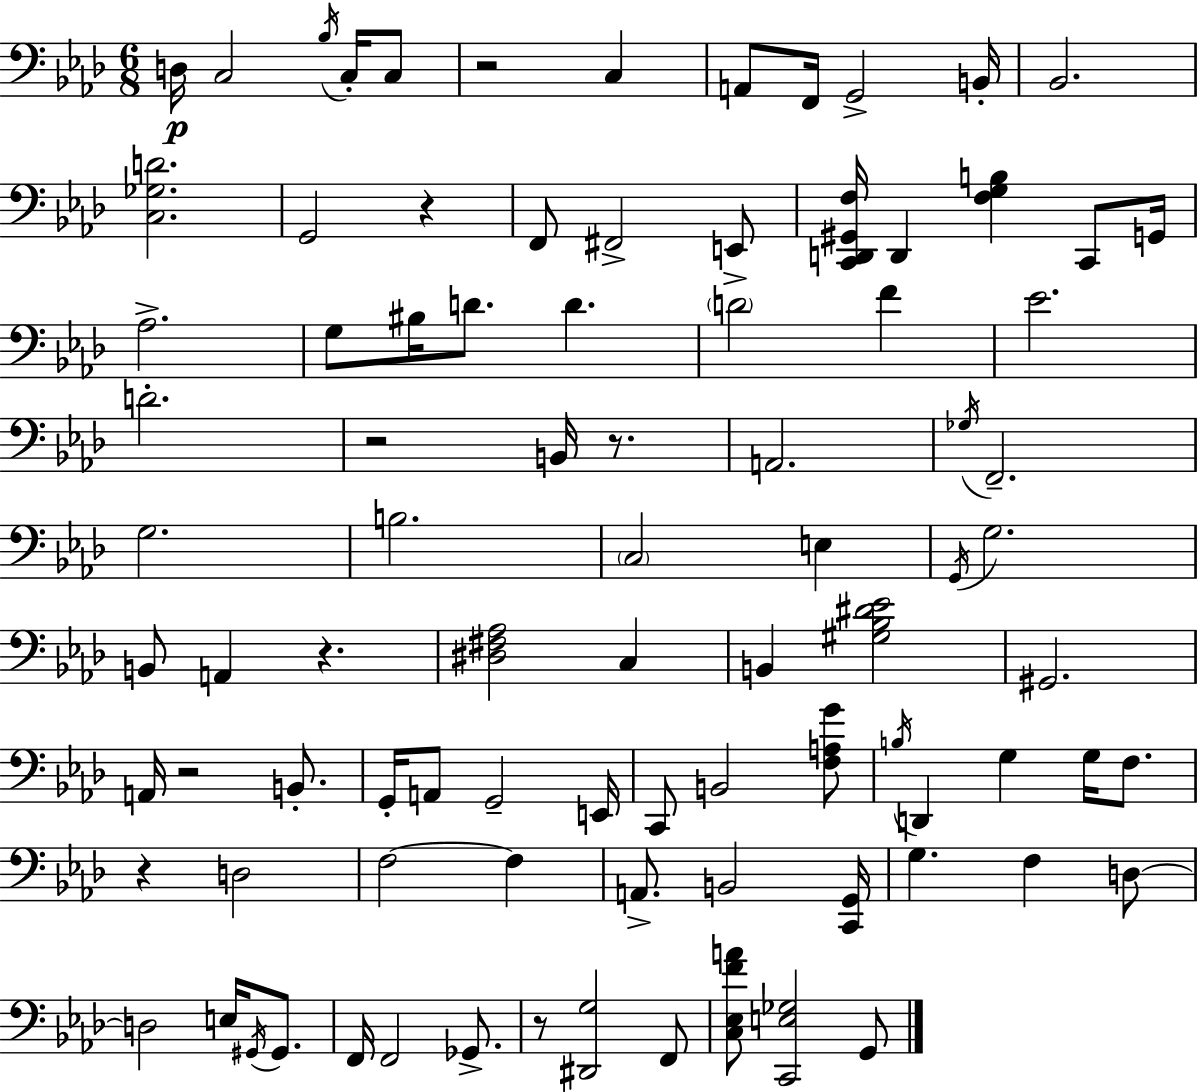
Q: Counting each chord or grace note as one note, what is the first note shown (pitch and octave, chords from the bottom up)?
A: D3